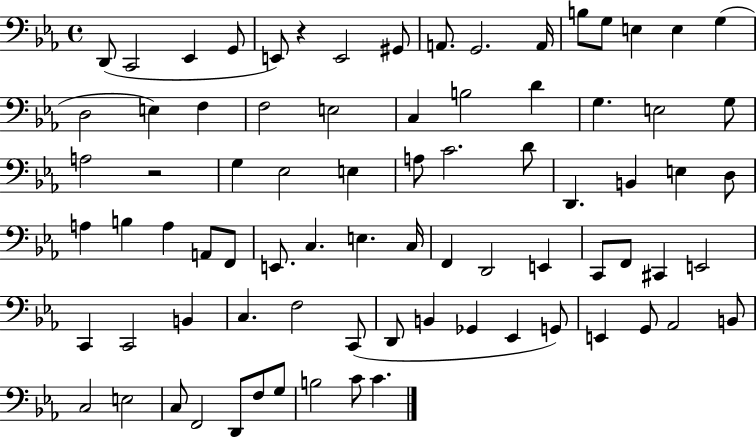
D2/e C2/h Eb2/q G2/e E2/e R/q E2/h G#2/e A2/e. G2/h. A2/s B3/e G3/e E3/q E3/q G3/q D3/h E3/q F3/q F3/h E3/h C3/q B3/h D4/q G3/q. E3/h G3/e A3/h R/h G3/q Eb3/h E3/q A3/e C4/h. D4/e D2/q. B2/q E3/q D3/e A3/q B3/q A3/q A2/e F2/e E2/e. C3/q. E3/q. C3/s F2/q D2/h E2/q C2/e F2/e C#2/q E2/h C2/q C2/h B2/q C3/q. F3/h C2/e D2/e B2/q Gb2/q Eb2/q G2/e E2/q G2/e Ab2/h B2/e C3/h E3/h C3/e F2/h D2/e F3/e G3/e B3/h C4/e C4/q.